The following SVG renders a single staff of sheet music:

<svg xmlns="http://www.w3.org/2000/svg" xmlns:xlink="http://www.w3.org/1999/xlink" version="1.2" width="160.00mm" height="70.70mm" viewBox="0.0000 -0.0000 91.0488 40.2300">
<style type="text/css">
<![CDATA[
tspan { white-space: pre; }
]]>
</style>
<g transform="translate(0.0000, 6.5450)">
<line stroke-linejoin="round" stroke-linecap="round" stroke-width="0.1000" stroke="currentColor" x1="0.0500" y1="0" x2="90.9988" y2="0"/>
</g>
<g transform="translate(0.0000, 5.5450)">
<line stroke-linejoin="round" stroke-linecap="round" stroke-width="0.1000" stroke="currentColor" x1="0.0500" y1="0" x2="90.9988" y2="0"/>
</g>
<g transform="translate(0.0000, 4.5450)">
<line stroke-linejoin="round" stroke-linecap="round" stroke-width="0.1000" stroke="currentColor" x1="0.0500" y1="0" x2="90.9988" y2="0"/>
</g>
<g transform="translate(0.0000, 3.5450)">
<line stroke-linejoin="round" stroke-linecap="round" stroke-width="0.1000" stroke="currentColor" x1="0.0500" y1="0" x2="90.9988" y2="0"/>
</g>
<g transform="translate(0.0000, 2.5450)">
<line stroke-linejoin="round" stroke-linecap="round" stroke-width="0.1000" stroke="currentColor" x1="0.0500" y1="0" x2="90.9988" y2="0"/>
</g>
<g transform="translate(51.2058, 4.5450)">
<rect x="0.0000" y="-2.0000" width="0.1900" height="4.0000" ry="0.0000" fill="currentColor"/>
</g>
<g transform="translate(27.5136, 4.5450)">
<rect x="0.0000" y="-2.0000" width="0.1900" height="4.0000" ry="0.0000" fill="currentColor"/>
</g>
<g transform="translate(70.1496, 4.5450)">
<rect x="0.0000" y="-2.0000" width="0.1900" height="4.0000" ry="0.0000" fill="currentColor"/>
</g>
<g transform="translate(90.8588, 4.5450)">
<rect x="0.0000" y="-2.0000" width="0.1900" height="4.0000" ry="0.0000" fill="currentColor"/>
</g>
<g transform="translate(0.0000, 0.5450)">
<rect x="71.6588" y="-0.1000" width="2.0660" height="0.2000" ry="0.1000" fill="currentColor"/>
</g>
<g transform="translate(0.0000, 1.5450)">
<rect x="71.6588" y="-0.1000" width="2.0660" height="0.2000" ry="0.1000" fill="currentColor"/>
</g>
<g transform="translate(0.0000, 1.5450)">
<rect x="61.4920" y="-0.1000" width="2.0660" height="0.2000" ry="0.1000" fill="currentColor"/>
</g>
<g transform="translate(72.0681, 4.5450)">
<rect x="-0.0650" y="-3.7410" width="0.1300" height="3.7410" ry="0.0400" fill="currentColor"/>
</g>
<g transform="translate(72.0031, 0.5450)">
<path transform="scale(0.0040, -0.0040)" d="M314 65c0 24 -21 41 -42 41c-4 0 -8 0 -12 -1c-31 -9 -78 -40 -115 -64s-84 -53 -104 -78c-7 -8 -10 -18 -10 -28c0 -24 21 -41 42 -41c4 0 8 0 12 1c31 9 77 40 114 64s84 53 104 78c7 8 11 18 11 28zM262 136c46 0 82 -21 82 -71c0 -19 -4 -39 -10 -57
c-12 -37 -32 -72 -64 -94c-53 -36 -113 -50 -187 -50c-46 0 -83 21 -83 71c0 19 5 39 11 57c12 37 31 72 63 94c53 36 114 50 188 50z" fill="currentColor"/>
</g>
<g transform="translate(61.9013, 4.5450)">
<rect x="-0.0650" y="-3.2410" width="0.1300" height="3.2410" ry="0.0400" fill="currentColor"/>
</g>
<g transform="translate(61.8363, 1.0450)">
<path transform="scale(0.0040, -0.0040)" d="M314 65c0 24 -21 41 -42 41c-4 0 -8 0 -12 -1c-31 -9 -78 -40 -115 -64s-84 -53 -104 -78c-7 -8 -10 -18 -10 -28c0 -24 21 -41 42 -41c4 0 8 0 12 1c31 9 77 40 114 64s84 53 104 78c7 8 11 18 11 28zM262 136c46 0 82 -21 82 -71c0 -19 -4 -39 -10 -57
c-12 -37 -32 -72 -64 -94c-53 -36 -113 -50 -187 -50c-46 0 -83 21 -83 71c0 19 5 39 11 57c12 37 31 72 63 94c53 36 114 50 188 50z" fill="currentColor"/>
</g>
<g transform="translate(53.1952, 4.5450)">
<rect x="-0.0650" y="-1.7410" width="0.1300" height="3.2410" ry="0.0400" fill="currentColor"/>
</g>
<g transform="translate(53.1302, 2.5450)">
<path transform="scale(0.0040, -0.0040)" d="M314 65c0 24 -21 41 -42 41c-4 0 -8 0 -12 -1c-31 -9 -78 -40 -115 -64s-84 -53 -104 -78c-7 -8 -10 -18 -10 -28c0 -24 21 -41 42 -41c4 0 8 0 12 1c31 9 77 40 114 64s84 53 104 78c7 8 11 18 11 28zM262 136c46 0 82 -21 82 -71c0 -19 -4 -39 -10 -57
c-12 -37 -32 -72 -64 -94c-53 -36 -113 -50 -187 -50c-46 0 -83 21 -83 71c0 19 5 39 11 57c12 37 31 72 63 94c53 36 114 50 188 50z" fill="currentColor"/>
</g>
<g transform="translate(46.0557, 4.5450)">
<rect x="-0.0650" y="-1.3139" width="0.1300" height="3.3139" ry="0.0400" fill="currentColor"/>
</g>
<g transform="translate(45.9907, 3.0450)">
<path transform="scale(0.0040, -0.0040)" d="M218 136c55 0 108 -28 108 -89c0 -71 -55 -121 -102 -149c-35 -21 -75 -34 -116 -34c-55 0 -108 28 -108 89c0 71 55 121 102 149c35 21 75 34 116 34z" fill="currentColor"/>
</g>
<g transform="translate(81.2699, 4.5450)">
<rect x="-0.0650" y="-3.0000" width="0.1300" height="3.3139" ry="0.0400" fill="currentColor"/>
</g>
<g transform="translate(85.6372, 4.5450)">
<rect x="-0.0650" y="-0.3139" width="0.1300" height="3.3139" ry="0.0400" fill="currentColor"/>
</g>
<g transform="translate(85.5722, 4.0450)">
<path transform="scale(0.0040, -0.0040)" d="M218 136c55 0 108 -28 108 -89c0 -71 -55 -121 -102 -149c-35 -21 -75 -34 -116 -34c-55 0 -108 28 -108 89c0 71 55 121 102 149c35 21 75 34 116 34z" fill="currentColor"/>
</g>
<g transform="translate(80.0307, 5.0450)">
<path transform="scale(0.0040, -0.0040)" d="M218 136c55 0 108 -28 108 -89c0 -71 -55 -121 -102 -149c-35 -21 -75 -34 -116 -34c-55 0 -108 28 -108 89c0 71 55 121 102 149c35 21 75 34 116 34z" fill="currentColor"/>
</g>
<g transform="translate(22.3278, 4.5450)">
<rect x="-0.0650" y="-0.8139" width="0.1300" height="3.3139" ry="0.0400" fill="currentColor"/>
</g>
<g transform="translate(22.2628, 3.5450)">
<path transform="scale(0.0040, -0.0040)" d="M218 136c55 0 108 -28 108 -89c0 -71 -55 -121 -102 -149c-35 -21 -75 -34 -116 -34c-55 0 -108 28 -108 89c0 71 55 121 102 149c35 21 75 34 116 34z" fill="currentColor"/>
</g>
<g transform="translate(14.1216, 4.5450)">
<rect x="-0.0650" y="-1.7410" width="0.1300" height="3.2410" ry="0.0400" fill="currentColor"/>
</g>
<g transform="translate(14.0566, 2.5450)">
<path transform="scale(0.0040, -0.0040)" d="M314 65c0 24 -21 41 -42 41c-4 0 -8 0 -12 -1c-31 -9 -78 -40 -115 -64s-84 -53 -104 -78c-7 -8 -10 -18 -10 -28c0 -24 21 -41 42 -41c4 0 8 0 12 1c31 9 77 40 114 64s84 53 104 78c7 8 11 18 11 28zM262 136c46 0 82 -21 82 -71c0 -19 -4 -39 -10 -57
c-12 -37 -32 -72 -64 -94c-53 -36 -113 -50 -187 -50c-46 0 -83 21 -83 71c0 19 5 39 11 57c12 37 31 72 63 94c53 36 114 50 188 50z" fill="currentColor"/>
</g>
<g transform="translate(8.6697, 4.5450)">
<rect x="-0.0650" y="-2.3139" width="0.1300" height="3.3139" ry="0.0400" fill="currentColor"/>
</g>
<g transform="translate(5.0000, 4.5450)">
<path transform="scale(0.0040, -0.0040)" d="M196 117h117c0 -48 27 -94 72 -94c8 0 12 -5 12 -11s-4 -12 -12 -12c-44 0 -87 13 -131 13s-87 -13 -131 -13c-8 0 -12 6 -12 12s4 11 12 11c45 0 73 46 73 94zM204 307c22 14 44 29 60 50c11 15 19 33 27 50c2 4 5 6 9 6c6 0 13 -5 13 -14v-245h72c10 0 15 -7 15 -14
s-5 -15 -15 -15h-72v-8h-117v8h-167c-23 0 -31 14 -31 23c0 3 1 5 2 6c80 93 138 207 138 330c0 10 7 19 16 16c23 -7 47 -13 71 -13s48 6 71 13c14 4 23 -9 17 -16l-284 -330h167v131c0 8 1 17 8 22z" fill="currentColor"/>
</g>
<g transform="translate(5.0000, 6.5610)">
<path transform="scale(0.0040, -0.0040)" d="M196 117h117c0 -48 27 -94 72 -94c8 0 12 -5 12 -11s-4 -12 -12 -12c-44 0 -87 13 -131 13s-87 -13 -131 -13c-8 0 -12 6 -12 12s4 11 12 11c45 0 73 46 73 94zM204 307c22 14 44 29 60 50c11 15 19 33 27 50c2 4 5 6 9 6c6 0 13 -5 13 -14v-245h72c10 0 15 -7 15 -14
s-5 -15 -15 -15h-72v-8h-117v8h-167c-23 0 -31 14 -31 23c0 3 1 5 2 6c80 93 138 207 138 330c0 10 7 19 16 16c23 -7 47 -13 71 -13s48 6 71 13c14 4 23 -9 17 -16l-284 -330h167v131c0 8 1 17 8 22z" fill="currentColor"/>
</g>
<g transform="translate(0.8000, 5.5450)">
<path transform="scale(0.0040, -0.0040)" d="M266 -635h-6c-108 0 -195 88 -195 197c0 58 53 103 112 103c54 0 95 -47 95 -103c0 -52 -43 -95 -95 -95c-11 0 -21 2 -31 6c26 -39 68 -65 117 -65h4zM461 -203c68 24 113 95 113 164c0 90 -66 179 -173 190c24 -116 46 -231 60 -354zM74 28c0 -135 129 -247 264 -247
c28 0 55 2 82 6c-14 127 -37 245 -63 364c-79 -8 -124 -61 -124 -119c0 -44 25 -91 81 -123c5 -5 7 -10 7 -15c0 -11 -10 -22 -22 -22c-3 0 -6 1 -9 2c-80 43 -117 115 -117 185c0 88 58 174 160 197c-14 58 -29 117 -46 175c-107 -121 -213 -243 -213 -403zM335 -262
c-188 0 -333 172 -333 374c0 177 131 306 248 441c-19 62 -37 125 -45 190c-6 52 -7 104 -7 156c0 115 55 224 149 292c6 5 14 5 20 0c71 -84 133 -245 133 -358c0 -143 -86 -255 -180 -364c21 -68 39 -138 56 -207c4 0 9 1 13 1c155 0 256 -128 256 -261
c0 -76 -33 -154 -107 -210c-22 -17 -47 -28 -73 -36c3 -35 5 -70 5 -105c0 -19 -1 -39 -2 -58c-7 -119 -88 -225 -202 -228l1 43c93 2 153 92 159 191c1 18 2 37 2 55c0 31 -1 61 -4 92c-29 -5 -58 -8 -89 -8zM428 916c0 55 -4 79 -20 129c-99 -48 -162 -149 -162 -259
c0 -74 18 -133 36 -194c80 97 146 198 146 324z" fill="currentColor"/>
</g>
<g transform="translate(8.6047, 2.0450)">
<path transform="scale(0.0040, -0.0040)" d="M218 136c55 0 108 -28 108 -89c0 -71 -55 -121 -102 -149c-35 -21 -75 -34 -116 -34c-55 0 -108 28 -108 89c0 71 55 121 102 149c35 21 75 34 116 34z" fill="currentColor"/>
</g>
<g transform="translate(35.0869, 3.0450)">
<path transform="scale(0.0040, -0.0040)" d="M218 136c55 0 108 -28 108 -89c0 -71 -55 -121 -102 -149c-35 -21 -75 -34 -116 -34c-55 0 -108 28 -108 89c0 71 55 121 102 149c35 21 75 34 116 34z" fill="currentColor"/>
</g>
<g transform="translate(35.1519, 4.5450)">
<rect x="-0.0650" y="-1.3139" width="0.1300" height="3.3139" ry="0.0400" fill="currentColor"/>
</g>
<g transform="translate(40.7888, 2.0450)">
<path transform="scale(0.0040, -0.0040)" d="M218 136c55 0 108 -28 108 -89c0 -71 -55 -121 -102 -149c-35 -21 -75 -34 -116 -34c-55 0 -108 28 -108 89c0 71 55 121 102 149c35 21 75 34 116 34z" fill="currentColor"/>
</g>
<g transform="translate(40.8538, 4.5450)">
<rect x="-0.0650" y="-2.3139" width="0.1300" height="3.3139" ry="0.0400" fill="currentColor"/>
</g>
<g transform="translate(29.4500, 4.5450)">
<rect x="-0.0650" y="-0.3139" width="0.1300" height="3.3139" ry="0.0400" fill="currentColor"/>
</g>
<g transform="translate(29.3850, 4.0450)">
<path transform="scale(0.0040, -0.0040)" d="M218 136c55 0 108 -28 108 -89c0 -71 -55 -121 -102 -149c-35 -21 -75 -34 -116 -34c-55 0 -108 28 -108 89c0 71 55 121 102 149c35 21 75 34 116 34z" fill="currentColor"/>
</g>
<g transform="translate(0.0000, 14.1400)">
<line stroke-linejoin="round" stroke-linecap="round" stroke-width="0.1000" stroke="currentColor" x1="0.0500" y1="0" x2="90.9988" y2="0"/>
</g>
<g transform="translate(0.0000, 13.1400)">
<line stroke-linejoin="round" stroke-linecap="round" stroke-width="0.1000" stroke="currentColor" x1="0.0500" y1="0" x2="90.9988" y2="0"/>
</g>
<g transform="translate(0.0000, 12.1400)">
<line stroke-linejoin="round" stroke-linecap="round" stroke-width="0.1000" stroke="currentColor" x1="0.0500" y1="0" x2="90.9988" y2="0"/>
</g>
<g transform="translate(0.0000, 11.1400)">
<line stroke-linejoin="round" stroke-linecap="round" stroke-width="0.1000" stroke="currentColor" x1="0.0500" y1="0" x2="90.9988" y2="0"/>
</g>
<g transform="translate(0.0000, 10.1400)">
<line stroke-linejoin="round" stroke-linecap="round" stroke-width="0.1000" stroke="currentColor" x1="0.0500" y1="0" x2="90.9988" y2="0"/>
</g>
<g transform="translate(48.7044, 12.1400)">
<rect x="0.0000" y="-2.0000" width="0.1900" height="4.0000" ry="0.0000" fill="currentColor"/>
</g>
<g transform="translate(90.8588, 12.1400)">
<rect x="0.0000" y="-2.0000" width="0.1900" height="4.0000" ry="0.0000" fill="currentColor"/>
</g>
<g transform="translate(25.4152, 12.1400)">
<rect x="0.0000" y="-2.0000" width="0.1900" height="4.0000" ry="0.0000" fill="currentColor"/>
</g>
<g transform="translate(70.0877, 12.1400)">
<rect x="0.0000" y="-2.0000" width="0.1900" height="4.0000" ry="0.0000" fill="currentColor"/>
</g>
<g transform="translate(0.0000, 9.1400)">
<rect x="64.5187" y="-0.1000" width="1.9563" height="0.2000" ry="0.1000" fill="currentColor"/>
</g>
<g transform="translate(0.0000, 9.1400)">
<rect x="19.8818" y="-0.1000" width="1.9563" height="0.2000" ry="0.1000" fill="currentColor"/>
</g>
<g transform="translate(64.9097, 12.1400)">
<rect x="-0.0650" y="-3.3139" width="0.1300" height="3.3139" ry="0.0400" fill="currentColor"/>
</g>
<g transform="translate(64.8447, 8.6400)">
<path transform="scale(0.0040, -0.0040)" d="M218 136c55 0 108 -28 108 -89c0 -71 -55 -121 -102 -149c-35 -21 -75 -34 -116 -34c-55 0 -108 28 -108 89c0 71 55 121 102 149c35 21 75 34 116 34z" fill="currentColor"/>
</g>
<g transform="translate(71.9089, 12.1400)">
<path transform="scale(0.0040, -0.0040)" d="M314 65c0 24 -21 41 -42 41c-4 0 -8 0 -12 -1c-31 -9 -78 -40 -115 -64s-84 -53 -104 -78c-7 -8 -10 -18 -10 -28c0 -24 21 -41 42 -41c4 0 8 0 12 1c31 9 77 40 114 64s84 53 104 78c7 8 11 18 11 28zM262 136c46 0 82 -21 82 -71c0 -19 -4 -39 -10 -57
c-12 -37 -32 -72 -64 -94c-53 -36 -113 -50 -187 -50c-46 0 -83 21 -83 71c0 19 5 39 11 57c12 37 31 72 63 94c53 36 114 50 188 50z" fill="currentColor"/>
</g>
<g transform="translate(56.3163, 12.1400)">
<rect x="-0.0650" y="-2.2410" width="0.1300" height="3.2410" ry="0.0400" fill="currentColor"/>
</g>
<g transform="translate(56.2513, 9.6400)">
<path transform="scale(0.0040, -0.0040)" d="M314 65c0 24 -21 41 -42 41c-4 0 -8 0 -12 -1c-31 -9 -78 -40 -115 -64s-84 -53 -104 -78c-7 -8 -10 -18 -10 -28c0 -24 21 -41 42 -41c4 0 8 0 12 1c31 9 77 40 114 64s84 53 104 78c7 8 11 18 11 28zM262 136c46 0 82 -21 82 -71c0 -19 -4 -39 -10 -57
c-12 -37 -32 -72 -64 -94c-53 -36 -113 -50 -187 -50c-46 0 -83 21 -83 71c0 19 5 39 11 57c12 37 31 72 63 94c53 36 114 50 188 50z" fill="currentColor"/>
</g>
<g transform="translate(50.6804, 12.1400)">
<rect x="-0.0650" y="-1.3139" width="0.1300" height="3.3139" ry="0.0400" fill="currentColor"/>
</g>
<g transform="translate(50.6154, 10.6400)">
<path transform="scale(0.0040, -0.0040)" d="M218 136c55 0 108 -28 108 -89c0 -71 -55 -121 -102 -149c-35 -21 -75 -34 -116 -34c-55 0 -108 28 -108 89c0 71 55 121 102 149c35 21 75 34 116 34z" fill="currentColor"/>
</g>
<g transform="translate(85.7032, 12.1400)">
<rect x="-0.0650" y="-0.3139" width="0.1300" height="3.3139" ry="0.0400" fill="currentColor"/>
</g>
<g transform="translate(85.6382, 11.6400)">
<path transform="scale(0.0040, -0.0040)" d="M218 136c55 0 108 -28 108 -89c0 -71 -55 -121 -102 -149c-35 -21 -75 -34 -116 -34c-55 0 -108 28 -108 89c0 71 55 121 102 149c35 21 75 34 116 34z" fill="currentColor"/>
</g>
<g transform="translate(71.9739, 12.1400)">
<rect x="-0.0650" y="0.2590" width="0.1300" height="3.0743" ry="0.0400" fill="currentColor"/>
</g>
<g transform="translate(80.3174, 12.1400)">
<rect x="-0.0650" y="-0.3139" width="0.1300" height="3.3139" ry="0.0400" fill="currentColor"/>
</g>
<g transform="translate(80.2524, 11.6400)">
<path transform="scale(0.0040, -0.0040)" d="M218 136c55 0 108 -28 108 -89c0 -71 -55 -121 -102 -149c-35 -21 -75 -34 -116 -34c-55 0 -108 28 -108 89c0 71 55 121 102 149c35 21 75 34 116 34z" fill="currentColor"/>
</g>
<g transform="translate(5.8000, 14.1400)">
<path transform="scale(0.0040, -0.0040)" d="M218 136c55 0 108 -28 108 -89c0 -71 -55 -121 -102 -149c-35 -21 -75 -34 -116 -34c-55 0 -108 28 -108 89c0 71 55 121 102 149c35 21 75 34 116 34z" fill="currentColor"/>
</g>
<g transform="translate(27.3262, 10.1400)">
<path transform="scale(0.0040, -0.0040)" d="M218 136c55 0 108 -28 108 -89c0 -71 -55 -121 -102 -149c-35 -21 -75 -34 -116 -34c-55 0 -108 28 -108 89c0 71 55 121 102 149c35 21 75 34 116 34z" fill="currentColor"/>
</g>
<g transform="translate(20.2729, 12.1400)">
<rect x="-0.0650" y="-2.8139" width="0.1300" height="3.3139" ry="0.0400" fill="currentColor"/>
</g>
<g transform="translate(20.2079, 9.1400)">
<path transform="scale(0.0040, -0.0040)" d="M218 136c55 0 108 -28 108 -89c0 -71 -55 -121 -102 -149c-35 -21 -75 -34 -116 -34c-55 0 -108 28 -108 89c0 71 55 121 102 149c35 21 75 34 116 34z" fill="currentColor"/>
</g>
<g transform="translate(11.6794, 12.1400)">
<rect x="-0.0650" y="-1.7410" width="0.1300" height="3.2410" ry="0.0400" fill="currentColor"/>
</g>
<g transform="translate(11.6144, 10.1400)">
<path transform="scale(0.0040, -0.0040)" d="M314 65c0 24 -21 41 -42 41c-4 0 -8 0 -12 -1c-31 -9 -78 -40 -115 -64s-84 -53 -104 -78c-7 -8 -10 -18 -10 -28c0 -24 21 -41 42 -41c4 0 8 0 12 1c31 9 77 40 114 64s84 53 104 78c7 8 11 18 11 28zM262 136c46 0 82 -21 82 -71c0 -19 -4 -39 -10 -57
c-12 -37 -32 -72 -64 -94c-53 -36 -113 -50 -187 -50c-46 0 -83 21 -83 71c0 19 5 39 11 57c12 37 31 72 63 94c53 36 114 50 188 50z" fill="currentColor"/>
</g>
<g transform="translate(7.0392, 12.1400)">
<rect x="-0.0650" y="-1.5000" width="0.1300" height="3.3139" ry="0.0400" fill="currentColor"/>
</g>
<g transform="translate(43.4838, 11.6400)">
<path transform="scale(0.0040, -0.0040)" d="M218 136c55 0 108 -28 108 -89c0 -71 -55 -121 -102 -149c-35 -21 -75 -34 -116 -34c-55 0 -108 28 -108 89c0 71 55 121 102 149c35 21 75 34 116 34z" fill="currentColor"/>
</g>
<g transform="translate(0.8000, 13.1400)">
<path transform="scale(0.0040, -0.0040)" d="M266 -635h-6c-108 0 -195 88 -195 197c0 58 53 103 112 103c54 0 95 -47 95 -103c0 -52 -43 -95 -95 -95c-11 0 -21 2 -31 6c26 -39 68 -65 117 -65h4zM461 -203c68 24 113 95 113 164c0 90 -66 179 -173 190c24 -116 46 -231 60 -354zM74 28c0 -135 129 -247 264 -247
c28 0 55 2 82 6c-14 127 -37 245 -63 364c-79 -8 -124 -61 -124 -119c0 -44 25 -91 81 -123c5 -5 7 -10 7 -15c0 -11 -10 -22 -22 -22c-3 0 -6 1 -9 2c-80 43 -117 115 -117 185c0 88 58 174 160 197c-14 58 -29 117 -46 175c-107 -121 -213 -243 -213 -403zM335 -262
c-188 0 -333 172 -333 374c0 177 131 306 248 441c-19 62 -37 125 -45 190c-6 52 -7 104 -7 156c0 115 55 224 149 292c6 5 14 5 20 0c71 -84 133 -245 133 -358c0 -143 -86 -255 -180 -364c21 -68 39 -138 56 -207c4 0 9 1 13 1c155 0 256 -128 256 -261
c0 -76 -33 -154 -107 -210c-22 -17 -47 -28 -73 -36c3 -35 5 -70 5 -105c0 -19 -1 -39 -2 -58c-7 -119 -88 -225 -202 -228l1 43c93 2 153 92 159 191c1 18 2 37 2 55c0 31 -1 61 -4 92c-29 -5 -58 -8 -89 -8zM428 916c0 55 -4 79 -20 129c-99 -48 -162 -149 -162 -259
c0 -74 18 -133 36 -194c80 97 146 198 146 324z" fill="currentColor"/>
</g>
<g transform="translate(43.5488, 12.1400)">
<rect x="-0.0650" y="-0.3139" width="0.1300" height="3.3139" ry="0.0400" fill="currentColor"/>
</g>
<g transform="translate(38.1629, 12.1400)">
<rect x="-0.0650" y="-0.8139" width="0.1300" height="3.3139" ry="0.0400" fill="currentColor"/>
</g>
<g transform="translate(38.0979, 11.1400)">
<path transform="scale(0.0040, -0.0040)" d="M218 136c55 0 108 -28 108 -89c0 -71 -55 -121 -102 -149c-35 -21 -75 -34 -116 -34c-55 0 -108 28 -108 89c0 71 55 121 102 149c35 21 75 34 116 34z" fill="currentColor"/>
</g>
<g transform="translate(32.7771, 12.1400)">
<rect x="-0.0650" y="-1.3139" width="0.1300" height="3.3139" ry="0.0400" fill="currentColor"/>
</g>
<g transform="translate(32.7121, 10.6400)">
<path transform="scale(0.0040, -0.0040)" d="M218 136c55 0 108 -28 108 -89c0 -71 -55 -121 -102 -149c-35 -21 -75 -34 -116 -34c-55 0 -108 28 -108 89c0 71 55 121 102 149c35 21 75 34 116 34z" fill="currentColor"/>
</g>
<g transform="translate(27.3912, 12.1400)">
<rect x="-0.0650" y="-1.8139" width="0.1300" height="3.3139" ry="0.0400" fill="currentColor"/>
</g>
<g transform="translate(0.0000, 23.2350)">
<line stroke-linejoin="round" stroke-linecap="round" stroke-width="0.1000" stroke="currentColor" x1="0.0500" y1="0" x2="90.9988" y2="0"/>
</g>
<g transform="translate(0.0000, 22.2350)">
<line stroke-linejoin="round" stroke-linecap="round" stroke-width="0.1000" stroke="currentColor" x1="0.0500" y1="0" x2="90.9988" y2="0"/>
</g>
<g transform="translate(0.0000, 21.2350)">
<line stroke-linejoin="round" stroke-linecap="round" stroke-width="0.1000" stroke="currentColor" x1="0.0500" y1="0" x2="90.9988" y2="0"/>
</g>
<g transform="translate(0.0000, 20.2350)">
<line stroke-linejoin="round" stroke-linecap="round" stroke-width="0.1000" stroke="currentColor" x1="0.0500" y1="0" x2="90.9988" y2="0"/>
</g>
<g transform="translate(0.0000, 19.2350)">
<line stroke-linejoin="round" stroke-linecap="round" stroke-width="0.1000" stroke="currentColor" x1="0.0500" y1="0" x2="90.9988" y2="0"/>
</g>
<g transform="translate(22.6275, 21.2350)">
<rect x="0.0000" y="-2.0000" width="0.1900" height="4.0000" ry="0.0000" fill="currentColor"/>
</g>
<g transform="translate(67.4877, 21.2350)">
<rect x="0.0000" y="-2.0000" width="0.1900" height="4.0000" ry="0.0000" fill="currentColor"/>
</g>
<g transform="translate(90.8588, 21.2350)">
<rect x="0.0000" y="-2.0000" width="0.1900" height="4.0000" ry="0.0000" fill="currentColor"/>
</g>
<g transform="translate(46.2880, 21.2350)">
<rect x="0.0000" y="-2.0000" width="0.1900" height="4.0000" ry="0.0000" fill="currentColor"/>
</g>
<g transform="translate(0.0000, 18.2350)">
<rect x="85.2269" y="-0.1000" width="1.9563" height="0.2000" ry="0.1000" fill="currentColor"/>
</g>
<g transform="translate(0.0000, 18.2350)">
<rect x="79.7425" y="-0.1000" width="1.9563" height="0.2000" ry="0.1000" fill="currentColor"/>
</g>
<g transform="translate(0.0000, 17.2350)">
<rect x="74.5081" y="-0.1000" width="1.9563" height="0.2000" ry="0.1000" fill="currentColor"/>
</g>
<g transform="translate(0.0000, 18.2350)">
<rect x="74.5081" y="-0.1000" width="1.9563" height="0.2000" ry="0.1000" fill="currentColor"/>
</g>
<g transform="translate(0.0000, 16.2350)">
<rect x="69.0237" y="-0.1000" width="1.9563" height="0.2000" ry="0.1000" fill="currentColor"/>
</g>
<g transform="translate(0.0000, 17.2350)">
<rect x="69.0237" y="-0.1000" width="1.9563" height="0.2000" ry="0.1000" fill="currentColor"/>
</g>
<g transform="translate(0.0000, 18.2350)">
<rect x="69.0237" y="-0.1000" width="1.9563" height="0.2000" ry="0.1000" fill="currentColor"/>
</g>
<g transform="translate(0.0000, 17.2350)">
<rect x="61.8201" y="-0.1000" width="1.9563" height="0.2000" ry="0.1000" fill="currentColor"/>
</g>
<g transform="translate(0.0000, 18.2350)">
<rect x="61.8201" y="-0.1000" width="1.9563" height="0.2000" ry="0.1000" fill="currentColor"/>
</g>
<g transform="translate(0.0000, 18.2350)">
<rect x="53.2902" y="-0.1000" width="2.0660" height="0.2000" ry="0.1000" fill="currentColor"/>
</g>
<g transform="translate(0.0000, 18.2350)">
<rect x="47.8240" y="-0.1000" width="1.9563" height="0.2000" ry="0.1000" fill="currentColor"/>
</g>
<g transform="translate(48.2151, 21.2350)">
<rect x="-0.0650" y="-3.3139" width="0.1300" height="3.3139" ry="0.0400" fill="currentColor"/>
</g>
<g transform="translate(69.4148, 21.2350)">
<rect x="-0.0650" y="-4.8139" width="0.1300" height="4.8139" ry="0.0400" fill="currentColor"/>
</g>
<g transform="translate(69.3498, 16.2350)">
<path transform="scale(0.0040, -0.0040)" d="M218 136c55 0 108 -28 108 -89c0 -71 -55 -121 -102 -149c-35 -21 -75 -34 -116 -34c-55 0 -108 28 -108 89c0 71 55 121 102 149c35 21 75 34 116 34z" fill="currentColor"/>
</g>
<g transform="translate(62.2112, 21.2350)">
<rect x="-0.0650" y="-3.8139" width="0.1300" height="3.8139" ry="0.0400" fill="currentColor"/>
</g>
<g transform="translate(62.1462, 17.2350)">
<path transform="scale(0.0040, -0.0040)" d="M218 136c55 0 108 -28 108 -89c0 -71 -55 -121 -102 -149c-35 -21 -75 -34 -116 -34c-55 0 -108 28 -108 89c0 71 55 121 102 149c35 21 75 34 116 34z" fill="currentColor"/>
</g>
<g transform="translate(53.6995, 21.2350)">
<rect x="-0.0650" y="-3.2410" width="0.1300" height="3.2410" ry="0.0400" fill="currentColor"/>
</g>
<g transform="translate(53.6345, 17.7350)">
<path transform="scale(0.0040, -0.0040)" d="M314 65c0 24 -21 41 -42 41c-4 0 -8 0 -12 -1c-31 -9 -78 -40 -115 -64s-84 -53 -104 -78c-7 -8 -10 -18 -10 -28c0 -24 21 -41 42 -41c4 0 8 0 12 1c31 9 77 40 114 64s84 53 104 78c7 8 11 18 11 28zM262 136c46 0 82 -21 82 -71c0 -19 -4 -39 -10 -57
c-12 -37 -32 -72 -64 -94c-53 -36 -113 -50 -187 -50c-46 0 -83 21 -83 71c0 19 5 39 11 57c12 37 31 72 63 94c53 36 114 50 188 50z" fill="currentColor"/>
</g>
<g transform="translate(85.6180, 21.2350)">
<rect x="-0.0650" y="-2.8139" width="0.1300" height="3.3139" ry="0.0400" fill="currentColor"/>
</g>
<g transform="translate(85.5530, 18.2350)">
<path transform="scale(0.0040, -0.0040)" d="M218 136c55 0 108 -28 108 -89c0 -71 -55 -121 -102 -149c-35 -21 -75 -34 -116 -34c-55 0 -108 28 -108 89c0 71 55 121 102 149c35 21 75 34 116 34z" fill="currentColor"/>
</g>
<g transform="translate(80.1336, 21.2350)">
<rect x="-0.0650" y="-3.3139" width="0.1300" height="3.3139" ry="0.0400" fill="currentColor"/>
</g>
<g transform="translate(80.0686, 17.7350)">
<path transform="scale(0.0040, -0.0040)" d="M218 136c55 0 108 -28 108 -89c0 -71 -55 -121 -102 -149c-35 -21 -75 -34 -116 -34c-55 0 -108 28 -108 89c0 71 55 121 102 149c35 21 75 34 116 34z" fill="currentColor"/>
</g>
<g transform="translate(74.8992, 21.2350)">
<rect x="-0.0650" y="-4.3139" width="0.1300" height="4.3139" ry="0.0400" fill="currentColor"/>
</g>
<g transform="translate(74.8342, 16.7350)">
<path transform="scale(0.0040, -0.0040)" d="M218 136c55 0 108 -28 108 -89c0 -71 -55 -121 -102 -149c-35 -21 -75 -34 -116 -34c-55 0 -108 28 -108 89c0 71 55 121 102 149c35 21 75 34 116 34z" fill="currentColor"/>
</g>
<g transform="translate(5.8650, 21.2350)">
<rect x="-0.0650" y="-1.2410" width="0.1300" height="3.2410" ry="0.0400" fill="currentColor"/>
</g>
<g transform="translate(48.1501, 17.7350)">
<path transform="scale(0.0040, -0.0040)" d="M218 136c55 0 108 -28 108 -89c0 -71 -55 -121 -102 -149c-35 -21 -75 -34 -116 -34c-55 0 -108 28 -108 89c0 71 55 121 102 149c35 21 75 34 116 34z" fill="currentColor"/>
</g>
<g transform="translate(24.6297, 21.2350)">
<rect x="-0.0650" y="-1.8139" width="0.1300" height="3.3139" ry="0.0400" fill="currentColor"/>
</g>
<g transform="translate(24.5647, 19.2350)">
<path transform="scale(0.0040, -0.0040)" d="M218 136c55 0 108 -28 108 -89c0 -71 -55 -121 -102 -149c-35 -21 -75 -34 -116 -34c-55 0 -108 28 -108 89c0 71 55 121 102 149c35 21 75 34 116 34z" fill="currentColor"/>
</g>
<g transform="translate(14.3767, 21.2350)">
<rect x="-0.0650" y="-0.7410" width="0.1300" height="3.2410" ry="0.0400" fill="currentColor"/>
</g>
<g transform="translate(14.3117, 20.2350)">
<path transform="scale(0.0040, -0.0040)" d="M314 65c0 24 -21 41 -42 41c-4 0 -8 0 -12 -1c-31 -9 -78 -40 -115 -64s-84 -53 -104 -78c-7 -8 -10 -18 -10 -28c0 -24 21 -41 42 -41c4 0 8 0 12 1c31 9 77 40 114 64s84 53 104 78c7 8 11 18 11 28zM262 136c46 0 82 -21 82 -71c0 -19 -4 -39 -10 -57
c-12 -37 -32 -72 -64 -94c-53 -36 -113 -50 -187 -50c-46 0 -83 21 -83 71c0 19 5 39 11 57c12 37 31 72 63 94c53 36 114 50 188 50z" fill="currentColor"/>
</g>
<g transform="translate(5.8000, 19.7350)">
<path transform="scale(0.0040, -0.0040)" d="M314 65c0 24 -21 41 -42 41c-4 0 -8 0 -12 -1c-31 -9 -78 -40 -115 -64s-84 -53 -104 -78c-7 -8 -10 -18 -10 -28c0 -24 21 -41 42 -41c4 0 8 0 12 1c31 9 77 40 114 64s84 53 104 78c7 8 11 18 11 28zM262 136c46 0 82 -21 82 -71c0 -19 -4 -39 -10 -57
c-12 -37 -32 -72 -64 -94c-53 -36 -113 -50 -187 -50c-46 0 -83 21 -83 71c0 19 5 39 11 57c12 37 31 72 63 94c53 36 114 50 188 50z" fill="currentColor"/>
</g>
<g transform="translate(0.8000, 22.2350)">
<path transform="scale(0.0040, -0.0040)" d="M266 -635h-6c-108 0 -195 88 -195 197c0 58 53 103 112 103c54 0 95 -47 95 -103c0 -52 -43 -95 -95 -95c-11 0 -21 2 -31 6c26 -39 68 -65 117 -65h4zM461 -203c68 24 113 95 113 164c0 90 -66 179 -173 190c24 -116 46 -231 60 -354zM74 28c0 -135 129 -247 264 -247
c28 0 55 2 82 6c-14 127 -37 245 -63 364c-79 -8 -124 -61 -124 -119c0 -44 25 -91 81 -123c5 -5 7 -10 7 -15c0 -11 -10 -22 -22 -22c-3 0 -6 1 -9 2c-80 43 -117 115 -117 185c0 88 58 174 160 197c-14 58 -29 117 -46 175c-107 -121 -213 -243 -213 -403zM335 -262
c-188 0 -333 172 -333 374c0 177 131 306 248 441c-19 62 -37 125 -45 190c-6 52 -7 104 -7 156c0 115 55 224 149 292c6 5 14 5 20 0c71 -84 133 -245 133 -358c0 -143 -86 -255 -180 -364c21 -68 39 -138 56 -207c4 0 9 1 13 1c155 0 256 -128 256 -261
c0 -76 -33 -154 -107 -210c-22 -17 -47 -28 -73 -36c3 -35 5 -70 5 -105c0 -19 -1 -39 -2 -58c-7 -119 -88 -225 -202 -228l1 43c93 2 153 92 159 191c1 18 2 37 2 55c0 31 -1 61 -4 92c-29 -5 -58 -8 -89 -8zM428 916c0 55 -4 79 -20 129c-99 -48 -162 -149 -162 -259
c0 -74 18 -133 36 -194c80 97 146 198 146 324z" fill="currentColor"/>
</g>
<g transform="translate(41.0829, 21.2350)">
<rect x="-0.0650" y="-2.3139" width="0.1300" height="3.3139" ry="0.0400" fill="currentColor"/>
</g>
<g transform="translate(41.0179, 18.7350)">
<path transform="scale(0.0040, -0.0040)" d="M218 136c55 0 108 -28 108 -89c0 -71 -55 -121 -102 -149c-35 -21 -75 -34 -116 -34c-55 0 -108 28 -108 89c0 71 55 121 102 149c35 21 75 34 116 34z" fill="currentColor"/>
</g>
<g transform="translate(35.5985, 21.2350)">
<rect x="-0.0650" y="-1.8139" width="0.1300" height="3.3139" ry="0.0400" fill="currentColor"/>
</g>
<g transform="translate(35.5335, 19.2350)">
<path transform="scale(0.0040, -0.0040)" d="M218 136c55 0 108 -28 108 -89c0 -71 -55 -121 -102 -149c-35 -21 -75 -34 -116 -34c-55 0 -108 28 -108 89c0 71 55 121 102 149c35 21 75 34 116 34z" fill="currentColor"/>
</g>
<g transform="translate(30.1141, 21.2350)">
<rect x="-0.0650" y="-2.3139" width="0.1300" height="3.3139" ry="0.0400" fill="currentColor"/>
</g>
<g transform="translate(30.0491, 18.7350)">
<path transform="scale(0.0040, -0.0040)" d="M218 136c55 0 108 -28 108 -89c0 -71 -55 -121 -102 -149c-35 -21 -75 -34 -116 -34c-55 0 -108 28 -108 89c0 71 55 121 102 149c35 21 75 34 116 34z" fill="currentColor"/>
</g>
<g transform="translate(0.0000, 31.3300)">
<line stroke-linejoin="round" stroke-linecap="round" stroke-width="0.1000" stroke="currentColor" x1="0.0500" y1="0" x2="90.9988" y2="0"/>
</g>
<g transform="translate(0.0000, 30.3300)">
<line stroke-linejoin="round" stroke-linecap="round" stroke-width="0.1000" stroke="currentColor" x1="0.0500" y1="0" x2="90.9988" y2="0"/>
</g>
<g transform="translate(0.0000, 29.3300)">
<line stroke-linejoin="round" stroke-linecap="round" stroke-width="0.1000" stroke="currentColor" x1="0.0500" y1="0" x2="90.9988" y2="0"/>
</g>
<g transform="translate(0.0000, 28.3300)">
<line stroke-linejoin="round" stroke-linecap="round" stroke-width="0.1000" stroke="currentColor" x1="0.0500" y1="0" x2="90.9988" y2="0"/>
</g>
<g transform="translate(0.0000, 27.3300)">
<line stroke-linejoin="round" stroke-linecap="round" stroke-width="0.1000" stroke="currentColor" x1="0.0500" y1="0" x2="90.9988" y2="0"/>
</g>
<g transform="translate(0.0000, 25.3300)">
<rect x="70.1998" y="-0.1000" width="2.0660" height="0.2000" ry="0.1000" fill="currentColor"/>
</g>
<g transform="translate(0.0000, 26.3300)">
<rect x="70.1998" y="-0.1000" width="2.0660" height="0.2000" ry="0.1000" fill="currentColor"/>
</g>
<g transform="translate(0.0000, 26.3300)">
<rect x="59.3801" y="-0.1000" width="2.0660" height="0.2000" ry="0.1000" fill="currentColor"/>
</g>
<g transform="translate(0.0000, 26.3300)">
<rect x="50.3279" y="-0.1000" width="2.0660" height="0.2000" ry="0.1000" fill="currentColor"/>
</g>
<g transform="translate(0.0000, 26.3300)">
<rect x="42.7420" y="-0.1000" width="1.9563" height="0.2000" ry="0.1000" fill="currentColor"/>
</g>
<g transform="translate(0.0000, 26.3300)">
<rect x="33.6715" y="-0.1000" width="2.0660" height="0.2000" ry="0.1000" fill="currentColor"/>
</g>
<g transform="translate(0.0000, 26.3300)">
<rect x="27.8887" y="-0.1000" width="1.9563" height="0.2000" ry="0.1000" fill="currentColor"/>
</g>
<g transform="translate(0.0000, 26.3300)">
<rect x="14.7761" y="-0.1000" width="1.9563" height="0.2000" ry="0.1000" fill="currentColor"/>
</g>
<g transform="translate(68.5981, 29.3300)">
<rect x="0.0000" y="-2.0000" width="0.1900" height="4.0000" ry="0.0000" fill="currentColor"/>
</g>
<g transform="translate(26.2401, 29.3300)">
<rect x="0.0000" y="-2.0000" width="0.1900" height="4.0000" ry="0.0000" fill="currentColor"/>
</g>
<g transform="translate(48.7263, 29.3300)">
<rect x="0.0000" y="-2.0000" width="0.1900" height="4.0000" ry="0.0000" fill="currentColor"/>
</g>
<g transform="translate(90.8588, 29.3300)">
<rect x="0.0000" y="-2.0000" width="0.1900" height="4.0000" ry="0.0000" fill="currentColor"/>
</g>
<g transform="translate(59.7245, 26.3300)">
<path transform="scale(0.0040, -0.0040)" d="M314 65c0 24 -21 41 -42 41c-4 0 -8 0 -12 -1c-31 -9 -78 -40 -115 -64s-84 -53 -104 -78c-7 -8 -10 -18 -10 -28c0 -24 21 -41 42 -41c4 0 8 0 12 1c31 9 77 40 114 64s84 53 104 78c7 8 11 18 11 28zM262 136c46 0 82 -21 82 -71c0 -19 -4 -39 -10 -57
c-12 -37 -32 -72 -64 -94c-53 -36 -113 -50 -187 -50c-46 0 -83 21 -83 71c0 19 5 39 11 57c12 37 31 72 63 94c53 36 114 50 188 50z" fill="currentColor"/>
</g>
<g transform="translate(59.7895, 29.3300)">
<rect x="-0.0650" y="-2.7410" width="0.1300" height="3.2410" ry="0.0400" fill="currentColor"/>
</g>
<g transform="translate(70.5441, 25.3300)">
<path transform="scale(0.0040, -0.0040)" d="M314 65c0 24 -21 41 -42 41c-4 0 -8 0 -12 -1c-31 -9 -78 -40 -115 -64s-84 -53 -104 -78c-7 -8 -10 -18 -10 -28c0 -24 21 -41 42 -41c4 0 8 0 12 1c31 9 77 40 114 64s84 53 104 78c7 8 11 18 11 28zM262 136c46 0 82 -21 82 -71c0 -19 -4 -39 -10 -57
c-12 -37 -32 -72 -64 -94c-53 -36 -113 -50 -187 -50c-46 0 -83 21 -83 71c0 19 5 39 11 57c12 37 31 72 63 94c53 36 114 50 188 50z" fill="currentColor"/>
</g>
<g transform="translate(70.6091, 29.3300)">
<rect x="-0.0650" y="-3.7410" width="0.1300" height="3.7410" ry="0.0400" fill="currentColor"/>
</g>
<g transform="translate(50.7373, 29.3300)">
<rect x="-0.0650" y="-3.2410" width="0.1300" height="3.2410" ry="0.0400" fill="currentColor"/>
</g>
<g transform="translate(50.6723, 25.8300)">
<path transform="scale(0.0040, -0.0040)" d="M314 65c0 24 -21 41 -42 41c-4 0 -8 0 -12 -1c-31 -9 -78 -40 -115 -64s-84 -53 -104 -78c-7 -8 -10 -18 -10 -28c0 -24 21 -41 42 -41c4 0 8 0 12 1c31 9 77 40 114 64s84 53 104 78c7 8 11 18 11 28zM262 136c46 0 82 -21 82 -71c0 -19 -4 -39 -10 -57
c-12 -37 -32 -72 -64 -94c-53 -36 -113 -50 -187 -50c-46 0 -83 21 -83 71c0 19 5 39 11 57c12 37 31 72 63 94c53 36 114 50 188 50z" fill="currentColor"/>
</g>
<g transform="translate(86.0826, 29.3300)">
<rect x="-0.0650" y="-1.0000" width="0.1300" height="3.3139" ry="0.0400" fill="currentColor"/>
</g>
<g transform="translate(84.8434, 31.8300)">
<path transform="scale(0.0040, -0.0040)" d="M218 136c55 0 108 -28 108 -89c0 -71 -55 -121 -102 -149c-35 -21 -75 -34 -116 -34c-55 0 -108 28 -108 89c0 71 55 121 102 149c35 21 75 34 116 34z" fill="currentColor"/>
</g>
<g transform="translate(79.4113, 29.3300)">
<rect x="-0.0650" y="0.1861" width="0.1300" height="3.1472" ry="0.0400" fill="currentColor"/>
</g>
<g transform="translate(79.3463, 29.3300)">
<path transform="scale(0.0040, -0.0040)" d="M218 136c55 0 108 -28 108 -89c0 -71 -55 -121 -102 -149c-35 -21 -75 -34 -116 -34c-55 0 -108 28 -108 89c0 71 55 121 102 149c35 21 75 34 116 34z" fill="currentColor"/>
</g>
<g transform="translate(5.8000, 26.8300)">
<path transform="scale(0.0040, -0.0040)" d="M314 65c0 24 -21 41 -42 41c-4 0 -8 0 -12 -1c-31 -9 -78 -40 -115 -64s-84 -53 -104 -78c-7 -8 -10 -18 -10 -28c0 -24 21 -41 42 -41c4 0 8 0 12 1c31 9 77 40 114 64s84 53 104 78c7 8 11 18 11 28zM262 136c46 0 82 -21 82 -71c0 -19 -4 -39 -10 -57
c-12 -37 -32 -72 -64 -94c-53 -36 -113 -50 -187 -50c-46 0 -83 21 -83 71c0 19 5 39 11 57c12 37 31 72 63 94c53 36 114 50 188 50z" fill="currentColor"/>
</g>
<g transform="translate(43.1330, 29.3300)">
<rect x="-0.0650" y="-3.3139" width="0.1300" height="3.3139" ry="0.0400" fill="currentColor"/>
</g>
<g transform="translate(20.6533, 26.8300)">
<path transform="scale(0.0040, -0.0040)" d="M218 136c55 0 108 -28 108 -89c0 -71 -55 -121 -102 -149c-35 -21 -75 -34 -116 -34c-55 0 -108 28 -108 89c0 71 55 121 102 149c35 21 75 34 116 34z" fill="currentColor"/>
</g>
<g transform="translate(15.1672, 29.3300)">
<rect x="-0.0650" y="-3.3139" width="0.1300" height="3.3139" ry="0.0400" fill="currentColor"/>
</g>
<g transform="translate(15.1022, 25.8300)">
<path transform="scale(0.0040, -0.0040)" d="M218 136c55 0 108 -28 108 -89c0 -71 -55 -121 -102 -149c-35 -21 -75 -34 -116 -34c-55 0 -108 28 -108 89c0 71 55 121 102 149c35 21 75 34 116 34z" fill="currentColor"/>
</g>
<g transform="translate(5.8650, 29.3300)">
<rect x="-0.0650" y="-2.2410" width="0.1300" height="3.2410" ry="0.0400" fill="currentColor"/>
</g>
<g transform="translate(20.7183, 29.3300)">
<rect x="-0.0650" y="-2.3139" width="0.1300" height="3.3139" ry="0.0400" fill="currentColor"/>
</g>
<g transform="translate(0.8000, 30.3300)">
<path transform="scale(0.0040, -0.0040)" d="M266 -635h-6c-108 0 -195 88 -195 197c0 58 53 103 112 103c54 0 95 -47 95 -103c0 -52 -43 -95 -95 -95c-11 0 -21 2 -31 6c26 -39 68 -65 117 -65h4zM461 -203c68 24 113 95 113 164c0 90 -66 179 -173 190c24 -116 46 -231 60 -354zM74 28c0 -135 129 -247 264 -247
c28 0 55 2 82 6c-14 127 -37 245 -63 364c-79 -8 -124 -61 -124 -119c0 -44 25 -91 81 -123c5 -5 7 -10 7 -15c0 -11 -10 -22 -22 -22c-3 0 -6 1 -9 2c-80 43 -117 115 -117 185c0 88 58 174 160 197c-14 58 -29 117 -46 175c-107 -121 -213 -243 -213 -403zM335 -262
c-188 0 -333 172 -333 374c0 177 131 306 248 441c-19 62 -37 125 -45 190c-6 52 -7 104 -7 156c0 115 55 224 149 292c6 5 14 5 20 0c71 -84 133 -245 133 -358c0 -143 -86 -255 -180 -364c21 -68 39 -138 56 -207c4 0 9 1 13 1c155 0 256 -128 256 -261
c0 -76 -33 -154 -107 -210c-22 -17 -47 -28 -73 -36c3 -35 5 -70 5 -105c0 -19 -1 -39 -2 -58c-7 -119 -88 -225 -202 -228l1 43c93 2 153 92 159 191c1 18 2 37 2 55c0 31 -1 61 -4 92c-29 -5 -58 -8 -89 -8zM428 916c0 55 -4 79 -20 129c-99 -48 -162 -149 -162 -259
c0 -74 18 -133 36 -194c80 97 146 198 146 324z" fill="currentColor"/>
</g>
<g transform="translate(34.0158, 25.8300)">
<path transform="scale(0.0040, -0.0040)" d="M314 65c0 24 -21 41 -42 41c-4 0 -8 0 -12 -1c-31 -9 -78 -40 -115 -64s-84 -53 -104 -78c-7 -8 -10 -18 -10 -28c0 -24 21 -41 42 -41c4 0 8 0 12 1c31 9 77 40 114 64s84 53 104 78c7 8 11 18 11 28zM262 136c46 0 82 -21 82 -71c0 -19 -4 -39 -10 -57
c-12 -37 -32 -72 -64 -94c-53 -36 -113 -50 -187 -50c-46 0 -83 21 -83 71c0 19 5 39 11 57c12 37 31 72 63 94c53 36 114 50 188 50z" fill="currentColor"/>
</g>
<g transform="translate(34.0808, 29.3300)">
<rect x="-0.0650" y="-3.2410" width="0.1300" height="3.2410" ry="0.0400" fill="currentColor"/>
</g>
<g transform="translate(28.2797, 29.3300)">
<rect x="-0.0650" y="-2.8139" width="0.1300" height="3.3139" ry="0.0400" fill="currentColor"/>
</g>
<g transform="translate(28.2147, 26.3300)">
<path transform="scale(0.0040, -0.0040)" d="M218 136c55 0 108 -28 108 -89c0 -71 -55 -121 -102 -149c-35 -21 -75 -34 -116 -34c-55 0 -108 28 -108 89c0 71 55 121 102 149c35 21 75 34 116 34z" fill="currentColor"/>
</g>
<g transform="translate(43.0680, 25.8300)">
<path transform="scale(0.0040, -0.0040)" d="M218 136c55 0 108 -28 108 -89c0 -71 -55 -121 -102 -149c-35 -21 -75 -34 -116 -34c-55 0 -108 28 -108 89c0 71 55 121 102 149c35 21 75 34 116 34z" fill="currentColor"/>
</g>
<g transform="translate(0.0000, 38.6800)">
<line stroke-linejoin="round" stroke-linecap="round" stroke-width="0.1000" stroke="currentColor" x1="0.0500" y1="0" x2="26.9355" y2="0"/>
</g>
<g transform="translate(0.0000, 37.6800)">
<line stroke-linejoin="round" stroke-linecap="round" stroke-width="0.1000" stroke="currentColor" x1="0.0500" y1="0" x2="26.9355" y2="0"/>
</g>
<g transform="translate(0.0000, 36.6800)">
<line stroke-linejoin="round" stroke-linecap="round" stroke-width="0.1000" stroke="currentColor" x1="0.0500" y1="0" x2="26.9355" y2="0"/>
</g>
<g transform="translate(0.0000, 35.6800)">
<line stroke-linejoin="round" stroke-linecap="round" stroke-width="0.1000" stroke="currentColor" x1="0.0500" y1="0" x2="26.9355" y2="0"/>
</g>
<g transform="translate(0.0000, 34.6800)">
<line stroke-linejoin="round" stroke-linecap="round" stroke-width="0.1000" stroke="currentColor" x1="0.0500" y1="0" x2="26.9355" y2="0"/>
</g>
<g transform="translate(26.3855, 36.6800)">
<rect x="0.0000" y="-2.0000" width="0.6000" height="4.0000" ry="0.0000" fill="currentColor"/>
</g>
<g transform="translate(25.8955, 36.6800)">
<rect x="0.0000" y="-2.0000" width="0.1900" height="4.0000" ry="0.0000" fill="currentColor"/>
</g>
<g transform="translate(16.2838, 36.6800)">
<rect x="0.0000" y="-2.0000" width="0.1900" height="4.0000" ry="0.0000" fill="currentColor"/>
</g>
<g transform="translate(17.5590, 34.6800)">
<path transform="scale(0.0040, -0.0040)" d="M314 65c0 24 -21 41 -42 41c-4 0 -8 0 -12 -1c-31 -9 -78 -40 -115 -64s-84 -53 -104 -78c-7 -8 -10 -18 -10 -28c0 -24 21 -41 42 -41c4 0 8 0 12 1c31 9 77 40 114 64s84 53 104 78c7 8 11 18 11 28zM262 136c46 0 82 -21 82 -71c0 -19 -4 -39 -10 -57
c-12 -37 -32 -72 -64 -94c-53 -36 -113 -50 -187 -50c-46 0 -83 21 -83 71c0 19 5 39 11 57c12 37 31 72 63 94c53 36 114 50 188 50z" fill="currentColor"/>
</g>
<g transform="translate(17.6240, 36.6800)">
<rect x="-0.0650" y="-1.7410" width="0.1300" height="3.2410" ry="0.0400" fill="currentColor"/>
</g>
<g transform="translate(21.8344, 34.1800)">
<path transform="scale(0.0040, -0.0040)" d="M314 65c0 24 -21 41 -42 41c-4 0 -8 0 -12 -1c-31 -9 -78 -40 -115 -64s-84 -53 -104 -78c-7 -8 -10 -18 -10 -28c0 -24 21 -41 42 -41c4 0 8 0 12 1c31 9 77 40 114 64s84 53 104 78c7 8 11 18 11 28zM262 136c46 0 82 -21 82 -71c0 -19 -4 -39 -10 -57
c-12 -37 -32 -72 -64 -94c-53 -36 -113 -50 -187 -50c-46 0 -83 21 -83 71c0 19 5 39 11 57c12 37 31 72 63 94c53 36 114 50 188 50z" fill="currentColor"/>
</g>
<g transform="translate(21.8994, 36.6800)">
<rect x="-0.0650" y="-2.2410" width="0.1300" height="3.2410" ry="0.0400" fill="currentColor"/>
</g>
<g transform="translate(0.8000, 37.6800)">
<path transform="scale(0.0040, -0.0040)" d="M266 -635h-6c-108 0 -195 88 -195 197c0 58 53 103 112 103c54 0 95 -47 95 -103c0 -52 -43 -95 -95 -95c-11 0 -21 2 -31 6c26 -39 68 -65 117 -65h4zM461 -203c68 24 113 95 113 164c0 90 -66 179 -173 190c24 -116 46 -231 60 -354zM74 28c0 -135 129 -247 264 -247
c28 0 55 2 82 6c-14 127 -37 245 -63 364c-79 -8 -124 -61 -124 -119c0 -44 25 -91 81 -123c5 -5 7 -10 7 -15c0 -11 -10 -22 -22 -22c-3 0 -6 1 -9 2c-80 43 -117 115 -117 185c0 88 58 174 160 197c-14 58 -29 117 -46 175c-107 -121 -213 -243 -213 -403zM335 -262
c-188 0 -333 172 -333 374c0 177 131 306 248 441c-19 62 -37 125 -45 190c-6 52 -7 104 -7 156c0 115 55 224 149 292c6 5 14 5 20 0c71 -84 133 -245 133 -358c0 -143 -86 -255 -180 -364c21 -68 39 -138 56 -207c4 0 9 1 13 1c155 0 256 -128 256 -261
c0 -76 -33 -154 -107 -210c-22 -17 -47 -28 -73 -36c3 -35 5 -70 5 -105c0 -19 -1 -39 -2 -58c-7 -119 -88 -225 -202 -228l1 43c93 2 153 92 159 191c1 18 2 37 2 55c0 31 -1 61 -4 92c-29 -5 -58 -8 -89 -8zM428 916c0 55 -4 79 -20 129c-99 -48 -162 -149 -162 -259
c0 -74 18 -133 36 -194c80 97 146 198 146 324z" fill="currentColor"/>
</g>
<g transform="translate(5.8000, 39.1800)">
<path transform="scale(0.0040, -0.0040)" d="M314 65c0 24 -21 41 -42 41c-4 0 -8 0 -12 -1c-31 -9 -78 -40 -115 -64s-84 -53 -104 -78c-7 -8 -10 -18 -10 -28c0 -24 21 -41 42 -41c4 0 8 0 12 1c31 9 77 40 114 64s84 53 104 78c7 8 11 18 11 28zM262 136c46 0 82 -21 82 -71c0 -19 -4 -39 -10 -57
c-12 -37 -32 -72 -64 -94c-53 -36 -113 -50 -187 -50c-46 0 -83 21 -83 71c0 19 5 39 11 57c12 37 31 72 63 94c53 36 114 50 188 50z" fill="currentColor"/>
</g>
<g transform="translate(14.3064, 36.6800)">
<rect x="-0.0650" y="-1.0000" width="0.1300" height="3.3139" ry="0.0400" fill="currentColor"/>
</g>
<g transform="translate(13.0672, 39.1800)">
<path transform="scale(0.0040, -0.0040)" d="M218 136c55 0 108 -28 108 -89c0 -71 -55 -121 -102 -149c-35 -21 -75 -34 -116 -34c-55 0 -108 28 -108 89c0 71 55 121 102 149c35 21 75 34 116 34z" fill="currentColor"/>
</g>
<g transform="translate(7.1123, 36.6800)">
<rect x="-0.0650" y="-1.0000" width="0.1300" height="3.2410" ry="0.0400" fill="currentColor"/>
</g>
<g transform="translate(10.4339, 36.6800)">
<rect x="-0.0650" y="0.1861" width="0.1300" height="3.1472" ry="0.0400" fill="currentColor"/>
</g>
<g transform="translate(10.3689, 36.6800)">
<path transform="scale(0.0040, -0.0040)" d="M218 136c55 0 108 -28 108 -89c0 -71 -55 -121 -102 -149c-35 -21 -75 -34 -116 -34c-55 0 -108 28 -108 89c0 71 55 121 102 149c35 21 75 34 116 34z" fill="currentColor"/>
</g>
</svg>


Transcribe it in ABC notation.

X:1
T:
M:4/4
L:1/8
K:C
g2 f4 d2 | c2 e2 g2 e2 | f4 b4 | c'4 A2 c2 |
E2 f4 a2 | f2 e2 d2 c2 | e2 g4 b2 | B4 c2 c2 |
e4 d4 | f2 g2 f2 g2 | b2 b4 c'2 | e'2 d'2 b2 a2 |
g4 b2 g2 | a2 b4 b2 | b4 a4 | c'4 B2 D2 |
D4 B2 D2 | f4 g4 |]